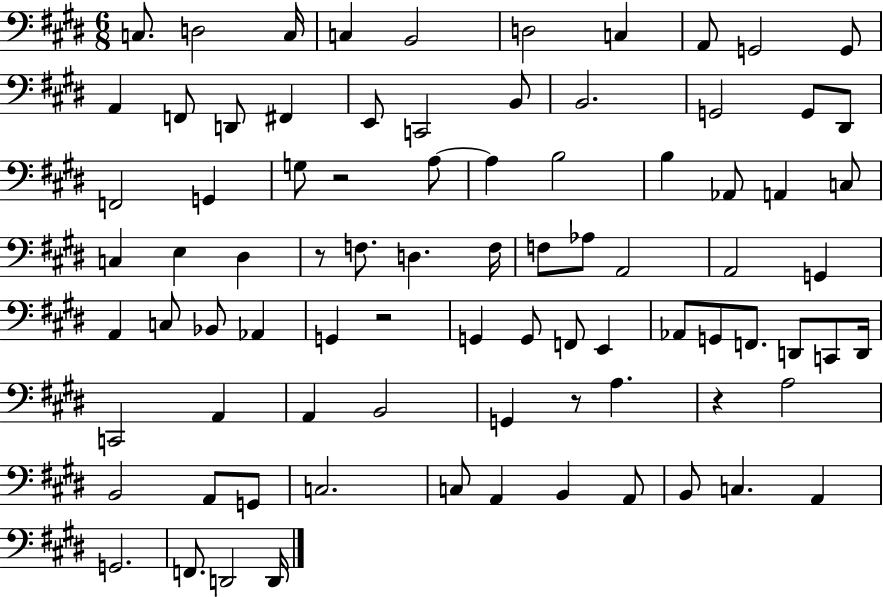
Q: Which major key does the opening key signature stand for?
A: E major